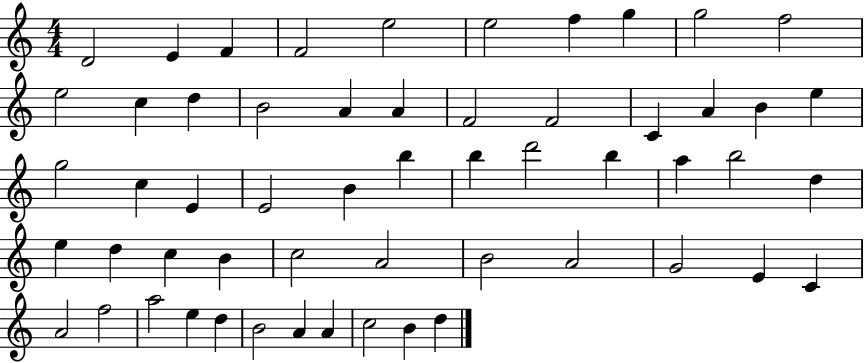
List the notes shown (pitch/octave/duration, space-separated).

D4/h E4/q F4/q F4/h E5/h E5/h F5/q G5/q G5/h F5/h E5/h C5/q D5/q B4/h A4/q A4/q F4/h F4/h C4/q A4/q B4/q E5/q G5/h C5/q E4/q E4/h B4/q B5/q B5/q D6/h B5/q A5/q B5/h D5/q E5/q D5/q C5/q B4/q C5/h A4/h B4/h A4/h G4/h E4/q C4/q A4/h F5/h A5/h E5/q D5/q B4/h A4/q A4/q C5/h B4/q D5/q